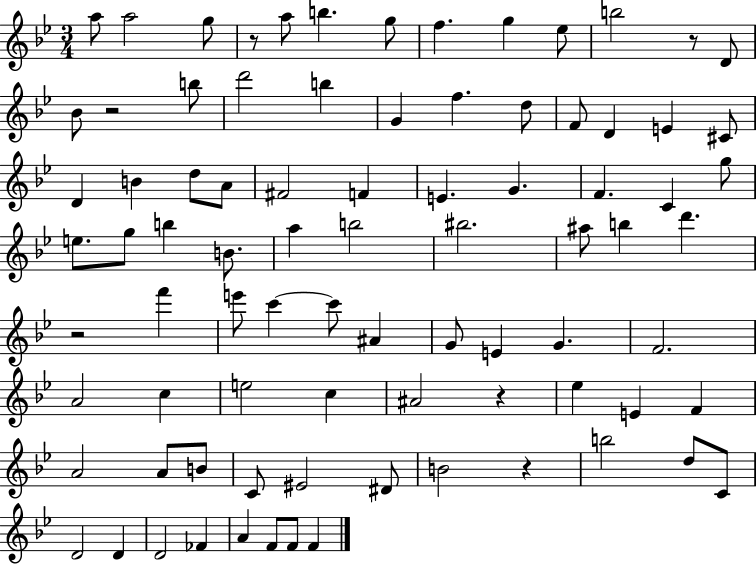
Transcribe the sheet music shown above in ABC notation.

X:1
T:
M:3/4
L:1/8
K:Bb
a a4 g | z a =b3 g | f3 g2 e | =b4 z D |
B z4 =b | d'4 =b2 | G2 f3 d | F D2 =E2 ^C |
D2 =B2 d A | ^F4 =F2 | =E3 G3 | F3 C2 g |
=e3/2 g =b2 =B3/2 | a2 =b4 | ^b6 | ^a =b2 d'3 |
z4 f'2 | =e' c'2- c' ^A2 | G =E2 G3 | F6 |
A4 c2 | =e4 c2 | ^A4 z2 | e2 =E2 F2 |
A4 A =B | C ^E4 ^D | =B4 z2 | =b4 d C |
D4 D2 | D4 _F2 | A2 F F F2 |]